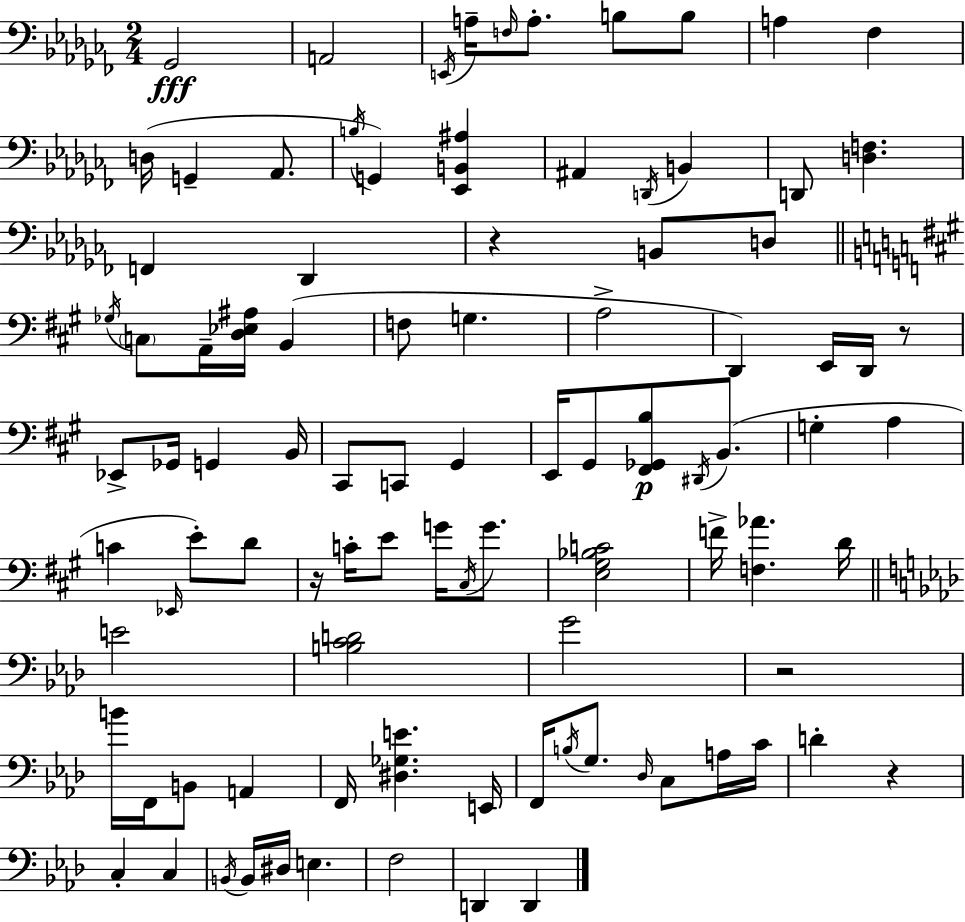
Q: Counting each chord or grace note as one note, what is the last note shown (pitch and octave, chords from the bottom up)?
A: D2